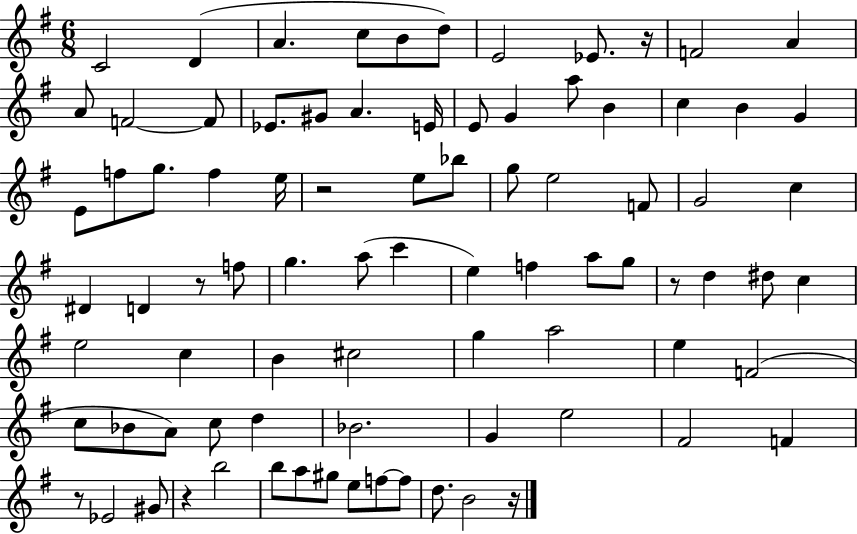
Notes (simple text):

C4/h D4/q A4/q. C5/e B4/e D5/e E4/h Eb4/e. R/s F4/h A4/q A4/e F4/h F4/e Eb4/e. G#4/e A4/q. E4/s E4/e G4/q A5/e B4/q C5/q B4/q G4/q E4/e F5/e G5/e. F5/q E5/s R/h E5/e Bb5/e G5/e E5/h F4/e G4/h C5/q D#4/q D4/q R/e F5/e G5/q. A5/e C6/q E5/q F5/q A5/e G5/e R/e D5/q D#5/e C5/q E5/h C5/q B4/q C#5/h G5/q A5/h E5/q F4/h C5/e Bb4/e A4/e C5/e D5/q Bb4/h. G4/q E5/h F#4/h F4/q R/e Eb4/h G#4/e R/q B5/h B5/e A5/e G#5/e E5/e F5/e F5/e D5/e. B4/h R/s